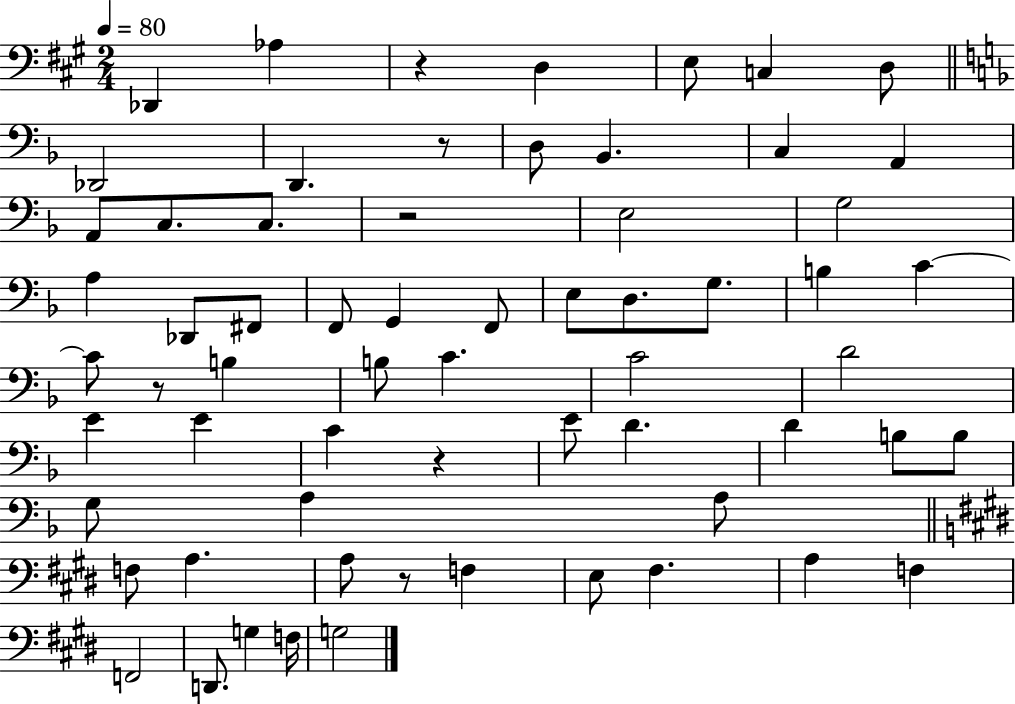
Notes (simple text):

Db2/q Ab3/q R/q D3/q E3/e C3/q D3/e Db2/h D2/q. R/e D3/e Bb2/q. C3/q A2/q A2/e C3/e. C3/e. R/h E3/h G3/h A3/q Db2/e F#2/e F2/e G2/q F2/e E3/e D3/e. G3/e. B3/q C4/q C4/e R/e B3/q B3/e C4/q. C4/h D4/h E4/q E4/q C4/q R/q E4/e D4/q. D4/q B3/e B3/e G3/e A3/q A3/e F3/e A3/q. A3/e R/e F3/q E3/e F#3/q. A3/q F3/q F2/h D2/e. G3/q F3/s G3/h